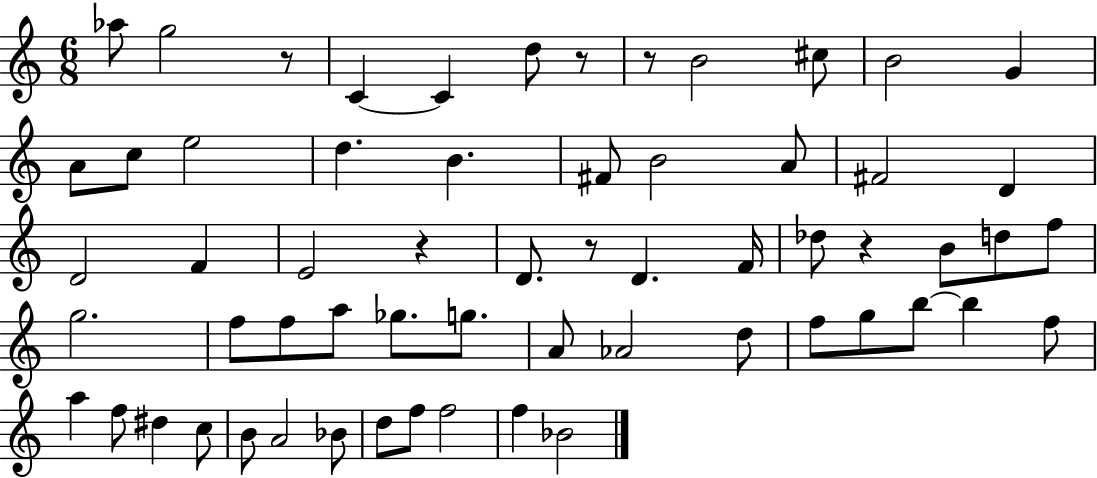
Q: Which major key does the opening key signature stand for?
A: C major